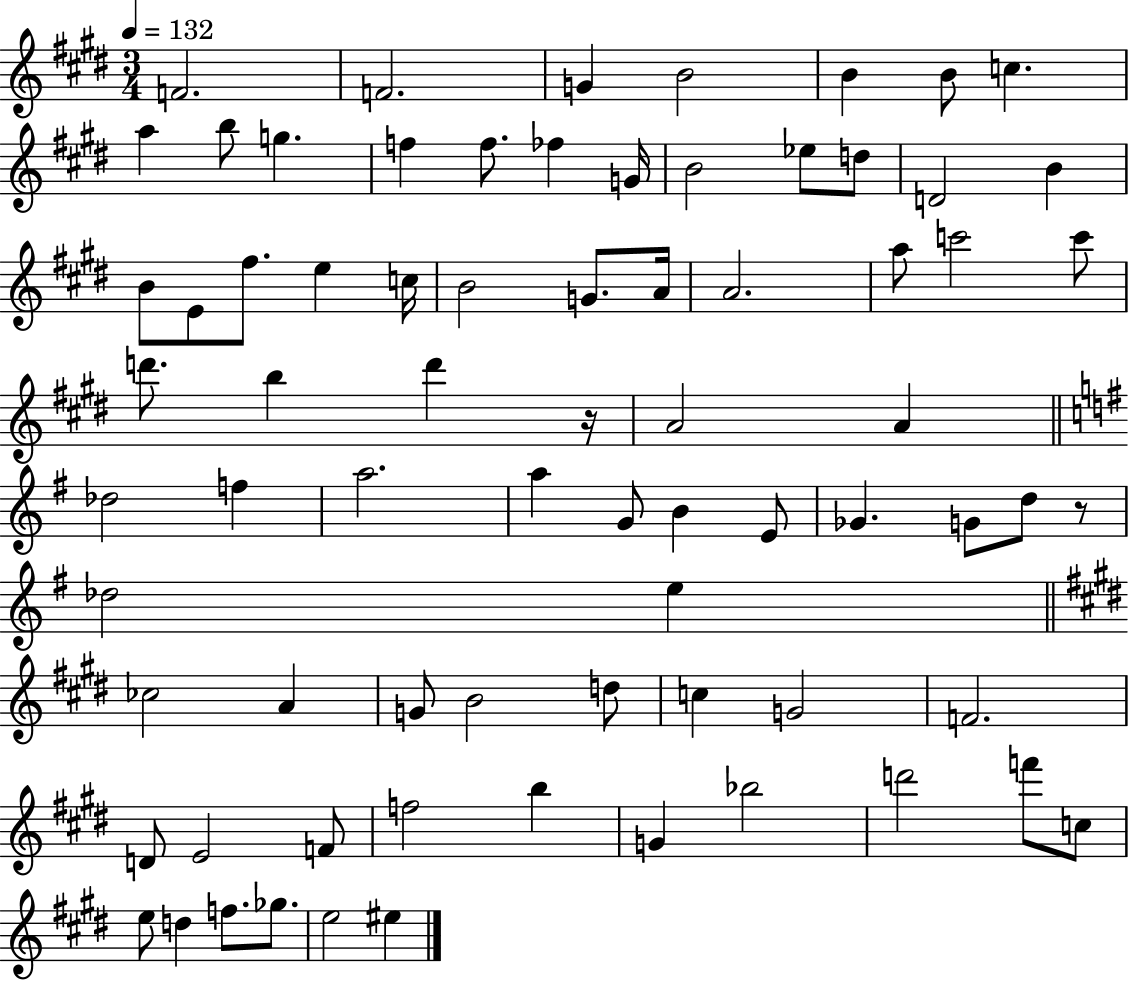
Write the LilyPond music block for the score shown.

{
  \clef treble
  \numericTimeSignature
  \time 3/4
  \key e \major
  \tempo 4 = 132
  f'2. | f'2. | g'4 b'2 | b'4 b'8 c''4. | \break a''4 b''8 g''4. | f''4 f''8. fes''4 g'16 | b'2 ees''8 d''8 | d'2 b'4 | \break b'8 e'8 fis''8. e''4 c''16 | b'2 g'8. a'16 | a'2. | a''8 c'''2 c'''8 | \break d'''8. b''4 d'''4 r16 | a'2 a'4 | \bar "||" \break \key e \minor des''2 f''4 | a''2. | a''4 g'8 b'4 e'8 | ges'4. g'8 d''8 r8 | \break des''2 e''4 | \bar "||" \break \key e \major ces''2 a'4 | g'8 b'2 d''8 | c''4 g'2 | f'2. | \break d'8 e'2 f'8 | f''2 b''4 | g'4 bes''2 | d'''2 f'''8 c''8 | \break e''8 d''4 f''8. ges''8. | e''2 eis''4 | \bar "|."
}